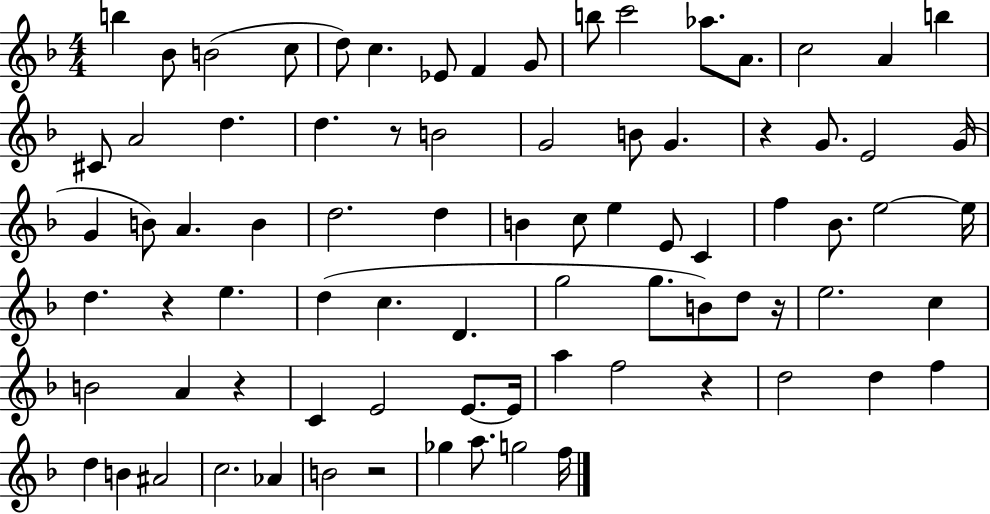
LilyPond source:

{
  \clef treble
  \numericTimeSignature
  \time 4/4
  \key f \major
  b''4 bes'8 b'2( c''8 | d''8) c''4. ees'8 f'4 g'8 | b''8 c'''2 aes''8. a'8. | c''2 a'4 b''4 | \break cis'8 a'2 d''4. | d''4. r8 b'2 | g'2 b'8 g'4. | r4 g'8. e'2 g'16( | \break g'4 b'8) a'4. b'4 | d''2. d''4 | b'4 c''8 e''4 e'8 c'4 | f''4 bes'8. e''2~ e''16 | \break d''4. r4 e''4. | d''4( c''4. d'4. | g''2 g''8. b'8) d''8 r16 | e''2. c''4 | \break b'2 a'4 r4 | c'4 e'2 e'8.~ e'16 | a''4 f''2 r4 | d''2 d''4 f''4 | \break d''4 b'4 ais'2 | c''2. aes'4 | b'2 r2 | ges''4 a''8. g''2 f''16 | \break \bar "|."
}